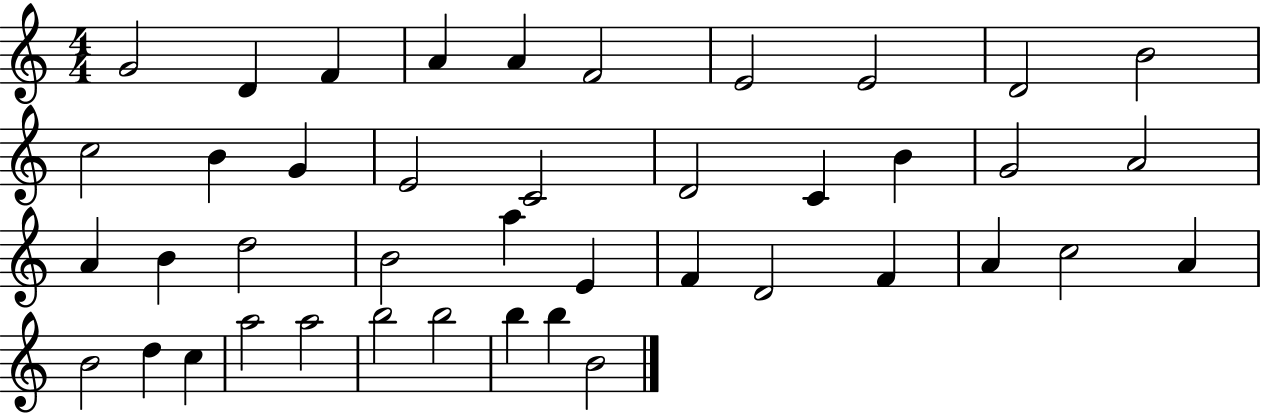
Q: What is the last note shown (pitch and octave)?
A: B4